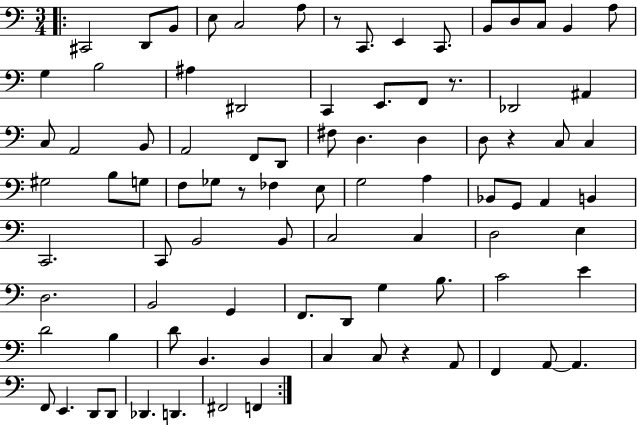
{
  \clef bass
  \numericTimeSignature
  \time 3/4
  \key c \major
  \repeat volta 2 { \bar ".|:" cis,2 d,8 b,8 | e8 c2 a8 | r8 c,8. e,4 c,8. | b,8 d8 c8 b,4 a8 | \break g4 b2 | ais4 dis,2 | c,4 e,8. f,8 r8. | des,2 ais,4 | \break c8 a,2 b,8 | a,2 f,8 d,8 | fis8 d4. d4 | d8 r4 c8 c4 | \break gis2 b8 g8 | f8 ges8 r8 fes4 e8 | g2 a4 | bes,8 g,8 a,4 b,4 | \break c,2. | c,8 b,2 b,8 | c2 c4 | d2 e4 | \break d2. | b,2 g,4 | f,8. d,8 g4 b8. | c'2 e'4 | \break d'2 b4 | d'8 b,4. b,4 | c4 c8 r4 a,8 | f,4 a,8~ a,4. | \break f,8 e,4. d,8 d,8 | des,4. d,4. | fis,2 f,4 | }
}